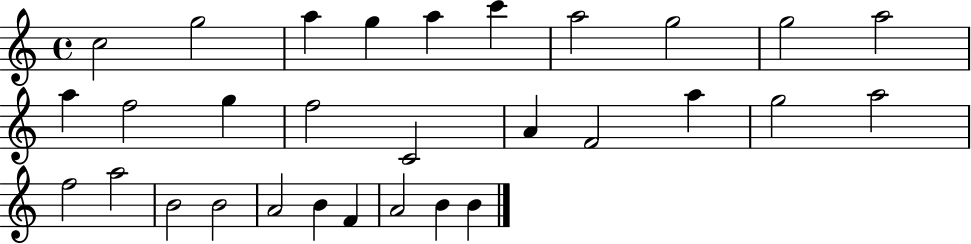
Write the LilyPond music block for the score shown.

{
  \clef treble
  \time 4/4
  \defaultTimeSignature
  \key c \major
  c''2 g''2 | a''4 g''4 a''4 c'''4 | a''2 g''2 | g''2 a''2 | \break a''4 f''2 g''4 | f''2 c'2 | a'4 f'2 a''4 | g''2 a''2 | \break f''2 a''2 | b'2 b'2 | a'2 b'4 f'4 | a'2 b'4 b'4 | \break \bar "|."
}